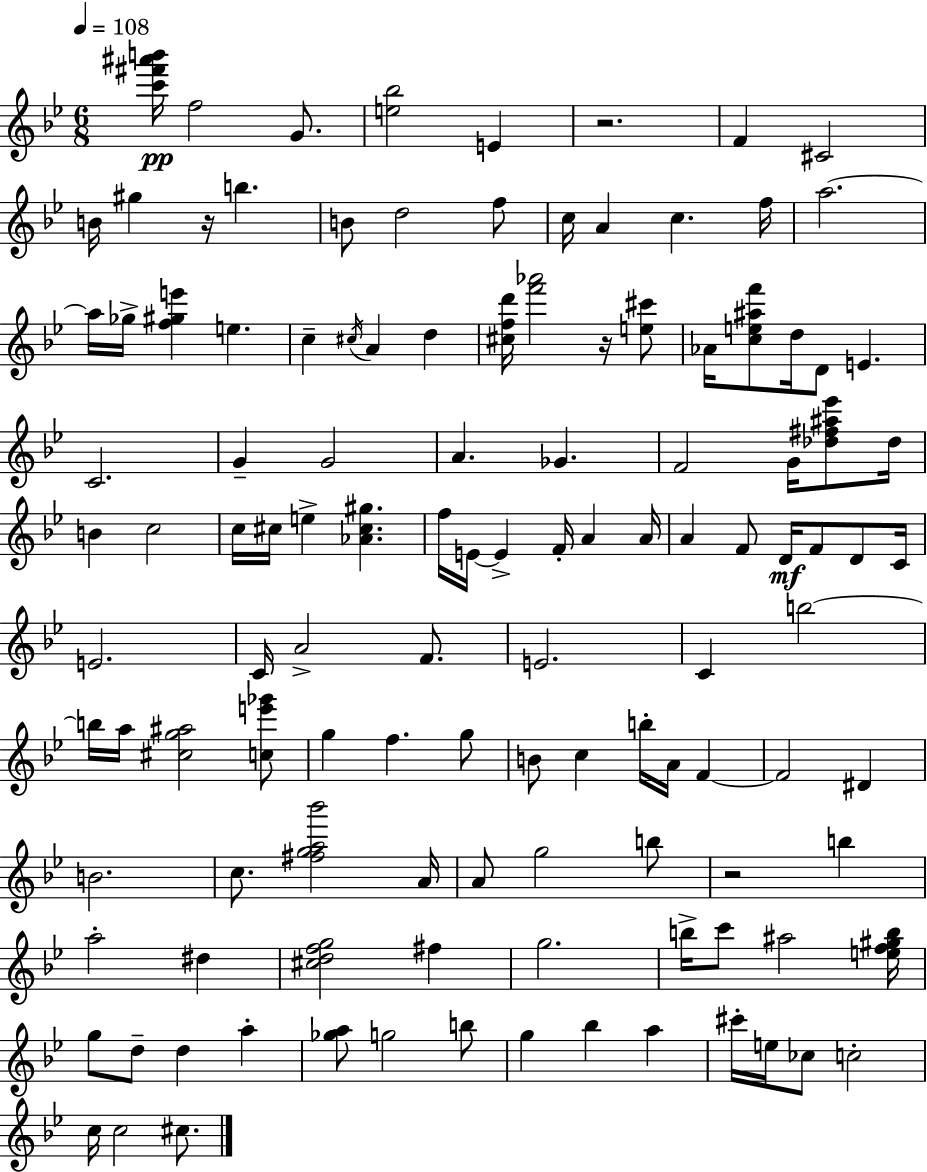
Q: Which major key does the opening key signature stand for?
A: Bb major